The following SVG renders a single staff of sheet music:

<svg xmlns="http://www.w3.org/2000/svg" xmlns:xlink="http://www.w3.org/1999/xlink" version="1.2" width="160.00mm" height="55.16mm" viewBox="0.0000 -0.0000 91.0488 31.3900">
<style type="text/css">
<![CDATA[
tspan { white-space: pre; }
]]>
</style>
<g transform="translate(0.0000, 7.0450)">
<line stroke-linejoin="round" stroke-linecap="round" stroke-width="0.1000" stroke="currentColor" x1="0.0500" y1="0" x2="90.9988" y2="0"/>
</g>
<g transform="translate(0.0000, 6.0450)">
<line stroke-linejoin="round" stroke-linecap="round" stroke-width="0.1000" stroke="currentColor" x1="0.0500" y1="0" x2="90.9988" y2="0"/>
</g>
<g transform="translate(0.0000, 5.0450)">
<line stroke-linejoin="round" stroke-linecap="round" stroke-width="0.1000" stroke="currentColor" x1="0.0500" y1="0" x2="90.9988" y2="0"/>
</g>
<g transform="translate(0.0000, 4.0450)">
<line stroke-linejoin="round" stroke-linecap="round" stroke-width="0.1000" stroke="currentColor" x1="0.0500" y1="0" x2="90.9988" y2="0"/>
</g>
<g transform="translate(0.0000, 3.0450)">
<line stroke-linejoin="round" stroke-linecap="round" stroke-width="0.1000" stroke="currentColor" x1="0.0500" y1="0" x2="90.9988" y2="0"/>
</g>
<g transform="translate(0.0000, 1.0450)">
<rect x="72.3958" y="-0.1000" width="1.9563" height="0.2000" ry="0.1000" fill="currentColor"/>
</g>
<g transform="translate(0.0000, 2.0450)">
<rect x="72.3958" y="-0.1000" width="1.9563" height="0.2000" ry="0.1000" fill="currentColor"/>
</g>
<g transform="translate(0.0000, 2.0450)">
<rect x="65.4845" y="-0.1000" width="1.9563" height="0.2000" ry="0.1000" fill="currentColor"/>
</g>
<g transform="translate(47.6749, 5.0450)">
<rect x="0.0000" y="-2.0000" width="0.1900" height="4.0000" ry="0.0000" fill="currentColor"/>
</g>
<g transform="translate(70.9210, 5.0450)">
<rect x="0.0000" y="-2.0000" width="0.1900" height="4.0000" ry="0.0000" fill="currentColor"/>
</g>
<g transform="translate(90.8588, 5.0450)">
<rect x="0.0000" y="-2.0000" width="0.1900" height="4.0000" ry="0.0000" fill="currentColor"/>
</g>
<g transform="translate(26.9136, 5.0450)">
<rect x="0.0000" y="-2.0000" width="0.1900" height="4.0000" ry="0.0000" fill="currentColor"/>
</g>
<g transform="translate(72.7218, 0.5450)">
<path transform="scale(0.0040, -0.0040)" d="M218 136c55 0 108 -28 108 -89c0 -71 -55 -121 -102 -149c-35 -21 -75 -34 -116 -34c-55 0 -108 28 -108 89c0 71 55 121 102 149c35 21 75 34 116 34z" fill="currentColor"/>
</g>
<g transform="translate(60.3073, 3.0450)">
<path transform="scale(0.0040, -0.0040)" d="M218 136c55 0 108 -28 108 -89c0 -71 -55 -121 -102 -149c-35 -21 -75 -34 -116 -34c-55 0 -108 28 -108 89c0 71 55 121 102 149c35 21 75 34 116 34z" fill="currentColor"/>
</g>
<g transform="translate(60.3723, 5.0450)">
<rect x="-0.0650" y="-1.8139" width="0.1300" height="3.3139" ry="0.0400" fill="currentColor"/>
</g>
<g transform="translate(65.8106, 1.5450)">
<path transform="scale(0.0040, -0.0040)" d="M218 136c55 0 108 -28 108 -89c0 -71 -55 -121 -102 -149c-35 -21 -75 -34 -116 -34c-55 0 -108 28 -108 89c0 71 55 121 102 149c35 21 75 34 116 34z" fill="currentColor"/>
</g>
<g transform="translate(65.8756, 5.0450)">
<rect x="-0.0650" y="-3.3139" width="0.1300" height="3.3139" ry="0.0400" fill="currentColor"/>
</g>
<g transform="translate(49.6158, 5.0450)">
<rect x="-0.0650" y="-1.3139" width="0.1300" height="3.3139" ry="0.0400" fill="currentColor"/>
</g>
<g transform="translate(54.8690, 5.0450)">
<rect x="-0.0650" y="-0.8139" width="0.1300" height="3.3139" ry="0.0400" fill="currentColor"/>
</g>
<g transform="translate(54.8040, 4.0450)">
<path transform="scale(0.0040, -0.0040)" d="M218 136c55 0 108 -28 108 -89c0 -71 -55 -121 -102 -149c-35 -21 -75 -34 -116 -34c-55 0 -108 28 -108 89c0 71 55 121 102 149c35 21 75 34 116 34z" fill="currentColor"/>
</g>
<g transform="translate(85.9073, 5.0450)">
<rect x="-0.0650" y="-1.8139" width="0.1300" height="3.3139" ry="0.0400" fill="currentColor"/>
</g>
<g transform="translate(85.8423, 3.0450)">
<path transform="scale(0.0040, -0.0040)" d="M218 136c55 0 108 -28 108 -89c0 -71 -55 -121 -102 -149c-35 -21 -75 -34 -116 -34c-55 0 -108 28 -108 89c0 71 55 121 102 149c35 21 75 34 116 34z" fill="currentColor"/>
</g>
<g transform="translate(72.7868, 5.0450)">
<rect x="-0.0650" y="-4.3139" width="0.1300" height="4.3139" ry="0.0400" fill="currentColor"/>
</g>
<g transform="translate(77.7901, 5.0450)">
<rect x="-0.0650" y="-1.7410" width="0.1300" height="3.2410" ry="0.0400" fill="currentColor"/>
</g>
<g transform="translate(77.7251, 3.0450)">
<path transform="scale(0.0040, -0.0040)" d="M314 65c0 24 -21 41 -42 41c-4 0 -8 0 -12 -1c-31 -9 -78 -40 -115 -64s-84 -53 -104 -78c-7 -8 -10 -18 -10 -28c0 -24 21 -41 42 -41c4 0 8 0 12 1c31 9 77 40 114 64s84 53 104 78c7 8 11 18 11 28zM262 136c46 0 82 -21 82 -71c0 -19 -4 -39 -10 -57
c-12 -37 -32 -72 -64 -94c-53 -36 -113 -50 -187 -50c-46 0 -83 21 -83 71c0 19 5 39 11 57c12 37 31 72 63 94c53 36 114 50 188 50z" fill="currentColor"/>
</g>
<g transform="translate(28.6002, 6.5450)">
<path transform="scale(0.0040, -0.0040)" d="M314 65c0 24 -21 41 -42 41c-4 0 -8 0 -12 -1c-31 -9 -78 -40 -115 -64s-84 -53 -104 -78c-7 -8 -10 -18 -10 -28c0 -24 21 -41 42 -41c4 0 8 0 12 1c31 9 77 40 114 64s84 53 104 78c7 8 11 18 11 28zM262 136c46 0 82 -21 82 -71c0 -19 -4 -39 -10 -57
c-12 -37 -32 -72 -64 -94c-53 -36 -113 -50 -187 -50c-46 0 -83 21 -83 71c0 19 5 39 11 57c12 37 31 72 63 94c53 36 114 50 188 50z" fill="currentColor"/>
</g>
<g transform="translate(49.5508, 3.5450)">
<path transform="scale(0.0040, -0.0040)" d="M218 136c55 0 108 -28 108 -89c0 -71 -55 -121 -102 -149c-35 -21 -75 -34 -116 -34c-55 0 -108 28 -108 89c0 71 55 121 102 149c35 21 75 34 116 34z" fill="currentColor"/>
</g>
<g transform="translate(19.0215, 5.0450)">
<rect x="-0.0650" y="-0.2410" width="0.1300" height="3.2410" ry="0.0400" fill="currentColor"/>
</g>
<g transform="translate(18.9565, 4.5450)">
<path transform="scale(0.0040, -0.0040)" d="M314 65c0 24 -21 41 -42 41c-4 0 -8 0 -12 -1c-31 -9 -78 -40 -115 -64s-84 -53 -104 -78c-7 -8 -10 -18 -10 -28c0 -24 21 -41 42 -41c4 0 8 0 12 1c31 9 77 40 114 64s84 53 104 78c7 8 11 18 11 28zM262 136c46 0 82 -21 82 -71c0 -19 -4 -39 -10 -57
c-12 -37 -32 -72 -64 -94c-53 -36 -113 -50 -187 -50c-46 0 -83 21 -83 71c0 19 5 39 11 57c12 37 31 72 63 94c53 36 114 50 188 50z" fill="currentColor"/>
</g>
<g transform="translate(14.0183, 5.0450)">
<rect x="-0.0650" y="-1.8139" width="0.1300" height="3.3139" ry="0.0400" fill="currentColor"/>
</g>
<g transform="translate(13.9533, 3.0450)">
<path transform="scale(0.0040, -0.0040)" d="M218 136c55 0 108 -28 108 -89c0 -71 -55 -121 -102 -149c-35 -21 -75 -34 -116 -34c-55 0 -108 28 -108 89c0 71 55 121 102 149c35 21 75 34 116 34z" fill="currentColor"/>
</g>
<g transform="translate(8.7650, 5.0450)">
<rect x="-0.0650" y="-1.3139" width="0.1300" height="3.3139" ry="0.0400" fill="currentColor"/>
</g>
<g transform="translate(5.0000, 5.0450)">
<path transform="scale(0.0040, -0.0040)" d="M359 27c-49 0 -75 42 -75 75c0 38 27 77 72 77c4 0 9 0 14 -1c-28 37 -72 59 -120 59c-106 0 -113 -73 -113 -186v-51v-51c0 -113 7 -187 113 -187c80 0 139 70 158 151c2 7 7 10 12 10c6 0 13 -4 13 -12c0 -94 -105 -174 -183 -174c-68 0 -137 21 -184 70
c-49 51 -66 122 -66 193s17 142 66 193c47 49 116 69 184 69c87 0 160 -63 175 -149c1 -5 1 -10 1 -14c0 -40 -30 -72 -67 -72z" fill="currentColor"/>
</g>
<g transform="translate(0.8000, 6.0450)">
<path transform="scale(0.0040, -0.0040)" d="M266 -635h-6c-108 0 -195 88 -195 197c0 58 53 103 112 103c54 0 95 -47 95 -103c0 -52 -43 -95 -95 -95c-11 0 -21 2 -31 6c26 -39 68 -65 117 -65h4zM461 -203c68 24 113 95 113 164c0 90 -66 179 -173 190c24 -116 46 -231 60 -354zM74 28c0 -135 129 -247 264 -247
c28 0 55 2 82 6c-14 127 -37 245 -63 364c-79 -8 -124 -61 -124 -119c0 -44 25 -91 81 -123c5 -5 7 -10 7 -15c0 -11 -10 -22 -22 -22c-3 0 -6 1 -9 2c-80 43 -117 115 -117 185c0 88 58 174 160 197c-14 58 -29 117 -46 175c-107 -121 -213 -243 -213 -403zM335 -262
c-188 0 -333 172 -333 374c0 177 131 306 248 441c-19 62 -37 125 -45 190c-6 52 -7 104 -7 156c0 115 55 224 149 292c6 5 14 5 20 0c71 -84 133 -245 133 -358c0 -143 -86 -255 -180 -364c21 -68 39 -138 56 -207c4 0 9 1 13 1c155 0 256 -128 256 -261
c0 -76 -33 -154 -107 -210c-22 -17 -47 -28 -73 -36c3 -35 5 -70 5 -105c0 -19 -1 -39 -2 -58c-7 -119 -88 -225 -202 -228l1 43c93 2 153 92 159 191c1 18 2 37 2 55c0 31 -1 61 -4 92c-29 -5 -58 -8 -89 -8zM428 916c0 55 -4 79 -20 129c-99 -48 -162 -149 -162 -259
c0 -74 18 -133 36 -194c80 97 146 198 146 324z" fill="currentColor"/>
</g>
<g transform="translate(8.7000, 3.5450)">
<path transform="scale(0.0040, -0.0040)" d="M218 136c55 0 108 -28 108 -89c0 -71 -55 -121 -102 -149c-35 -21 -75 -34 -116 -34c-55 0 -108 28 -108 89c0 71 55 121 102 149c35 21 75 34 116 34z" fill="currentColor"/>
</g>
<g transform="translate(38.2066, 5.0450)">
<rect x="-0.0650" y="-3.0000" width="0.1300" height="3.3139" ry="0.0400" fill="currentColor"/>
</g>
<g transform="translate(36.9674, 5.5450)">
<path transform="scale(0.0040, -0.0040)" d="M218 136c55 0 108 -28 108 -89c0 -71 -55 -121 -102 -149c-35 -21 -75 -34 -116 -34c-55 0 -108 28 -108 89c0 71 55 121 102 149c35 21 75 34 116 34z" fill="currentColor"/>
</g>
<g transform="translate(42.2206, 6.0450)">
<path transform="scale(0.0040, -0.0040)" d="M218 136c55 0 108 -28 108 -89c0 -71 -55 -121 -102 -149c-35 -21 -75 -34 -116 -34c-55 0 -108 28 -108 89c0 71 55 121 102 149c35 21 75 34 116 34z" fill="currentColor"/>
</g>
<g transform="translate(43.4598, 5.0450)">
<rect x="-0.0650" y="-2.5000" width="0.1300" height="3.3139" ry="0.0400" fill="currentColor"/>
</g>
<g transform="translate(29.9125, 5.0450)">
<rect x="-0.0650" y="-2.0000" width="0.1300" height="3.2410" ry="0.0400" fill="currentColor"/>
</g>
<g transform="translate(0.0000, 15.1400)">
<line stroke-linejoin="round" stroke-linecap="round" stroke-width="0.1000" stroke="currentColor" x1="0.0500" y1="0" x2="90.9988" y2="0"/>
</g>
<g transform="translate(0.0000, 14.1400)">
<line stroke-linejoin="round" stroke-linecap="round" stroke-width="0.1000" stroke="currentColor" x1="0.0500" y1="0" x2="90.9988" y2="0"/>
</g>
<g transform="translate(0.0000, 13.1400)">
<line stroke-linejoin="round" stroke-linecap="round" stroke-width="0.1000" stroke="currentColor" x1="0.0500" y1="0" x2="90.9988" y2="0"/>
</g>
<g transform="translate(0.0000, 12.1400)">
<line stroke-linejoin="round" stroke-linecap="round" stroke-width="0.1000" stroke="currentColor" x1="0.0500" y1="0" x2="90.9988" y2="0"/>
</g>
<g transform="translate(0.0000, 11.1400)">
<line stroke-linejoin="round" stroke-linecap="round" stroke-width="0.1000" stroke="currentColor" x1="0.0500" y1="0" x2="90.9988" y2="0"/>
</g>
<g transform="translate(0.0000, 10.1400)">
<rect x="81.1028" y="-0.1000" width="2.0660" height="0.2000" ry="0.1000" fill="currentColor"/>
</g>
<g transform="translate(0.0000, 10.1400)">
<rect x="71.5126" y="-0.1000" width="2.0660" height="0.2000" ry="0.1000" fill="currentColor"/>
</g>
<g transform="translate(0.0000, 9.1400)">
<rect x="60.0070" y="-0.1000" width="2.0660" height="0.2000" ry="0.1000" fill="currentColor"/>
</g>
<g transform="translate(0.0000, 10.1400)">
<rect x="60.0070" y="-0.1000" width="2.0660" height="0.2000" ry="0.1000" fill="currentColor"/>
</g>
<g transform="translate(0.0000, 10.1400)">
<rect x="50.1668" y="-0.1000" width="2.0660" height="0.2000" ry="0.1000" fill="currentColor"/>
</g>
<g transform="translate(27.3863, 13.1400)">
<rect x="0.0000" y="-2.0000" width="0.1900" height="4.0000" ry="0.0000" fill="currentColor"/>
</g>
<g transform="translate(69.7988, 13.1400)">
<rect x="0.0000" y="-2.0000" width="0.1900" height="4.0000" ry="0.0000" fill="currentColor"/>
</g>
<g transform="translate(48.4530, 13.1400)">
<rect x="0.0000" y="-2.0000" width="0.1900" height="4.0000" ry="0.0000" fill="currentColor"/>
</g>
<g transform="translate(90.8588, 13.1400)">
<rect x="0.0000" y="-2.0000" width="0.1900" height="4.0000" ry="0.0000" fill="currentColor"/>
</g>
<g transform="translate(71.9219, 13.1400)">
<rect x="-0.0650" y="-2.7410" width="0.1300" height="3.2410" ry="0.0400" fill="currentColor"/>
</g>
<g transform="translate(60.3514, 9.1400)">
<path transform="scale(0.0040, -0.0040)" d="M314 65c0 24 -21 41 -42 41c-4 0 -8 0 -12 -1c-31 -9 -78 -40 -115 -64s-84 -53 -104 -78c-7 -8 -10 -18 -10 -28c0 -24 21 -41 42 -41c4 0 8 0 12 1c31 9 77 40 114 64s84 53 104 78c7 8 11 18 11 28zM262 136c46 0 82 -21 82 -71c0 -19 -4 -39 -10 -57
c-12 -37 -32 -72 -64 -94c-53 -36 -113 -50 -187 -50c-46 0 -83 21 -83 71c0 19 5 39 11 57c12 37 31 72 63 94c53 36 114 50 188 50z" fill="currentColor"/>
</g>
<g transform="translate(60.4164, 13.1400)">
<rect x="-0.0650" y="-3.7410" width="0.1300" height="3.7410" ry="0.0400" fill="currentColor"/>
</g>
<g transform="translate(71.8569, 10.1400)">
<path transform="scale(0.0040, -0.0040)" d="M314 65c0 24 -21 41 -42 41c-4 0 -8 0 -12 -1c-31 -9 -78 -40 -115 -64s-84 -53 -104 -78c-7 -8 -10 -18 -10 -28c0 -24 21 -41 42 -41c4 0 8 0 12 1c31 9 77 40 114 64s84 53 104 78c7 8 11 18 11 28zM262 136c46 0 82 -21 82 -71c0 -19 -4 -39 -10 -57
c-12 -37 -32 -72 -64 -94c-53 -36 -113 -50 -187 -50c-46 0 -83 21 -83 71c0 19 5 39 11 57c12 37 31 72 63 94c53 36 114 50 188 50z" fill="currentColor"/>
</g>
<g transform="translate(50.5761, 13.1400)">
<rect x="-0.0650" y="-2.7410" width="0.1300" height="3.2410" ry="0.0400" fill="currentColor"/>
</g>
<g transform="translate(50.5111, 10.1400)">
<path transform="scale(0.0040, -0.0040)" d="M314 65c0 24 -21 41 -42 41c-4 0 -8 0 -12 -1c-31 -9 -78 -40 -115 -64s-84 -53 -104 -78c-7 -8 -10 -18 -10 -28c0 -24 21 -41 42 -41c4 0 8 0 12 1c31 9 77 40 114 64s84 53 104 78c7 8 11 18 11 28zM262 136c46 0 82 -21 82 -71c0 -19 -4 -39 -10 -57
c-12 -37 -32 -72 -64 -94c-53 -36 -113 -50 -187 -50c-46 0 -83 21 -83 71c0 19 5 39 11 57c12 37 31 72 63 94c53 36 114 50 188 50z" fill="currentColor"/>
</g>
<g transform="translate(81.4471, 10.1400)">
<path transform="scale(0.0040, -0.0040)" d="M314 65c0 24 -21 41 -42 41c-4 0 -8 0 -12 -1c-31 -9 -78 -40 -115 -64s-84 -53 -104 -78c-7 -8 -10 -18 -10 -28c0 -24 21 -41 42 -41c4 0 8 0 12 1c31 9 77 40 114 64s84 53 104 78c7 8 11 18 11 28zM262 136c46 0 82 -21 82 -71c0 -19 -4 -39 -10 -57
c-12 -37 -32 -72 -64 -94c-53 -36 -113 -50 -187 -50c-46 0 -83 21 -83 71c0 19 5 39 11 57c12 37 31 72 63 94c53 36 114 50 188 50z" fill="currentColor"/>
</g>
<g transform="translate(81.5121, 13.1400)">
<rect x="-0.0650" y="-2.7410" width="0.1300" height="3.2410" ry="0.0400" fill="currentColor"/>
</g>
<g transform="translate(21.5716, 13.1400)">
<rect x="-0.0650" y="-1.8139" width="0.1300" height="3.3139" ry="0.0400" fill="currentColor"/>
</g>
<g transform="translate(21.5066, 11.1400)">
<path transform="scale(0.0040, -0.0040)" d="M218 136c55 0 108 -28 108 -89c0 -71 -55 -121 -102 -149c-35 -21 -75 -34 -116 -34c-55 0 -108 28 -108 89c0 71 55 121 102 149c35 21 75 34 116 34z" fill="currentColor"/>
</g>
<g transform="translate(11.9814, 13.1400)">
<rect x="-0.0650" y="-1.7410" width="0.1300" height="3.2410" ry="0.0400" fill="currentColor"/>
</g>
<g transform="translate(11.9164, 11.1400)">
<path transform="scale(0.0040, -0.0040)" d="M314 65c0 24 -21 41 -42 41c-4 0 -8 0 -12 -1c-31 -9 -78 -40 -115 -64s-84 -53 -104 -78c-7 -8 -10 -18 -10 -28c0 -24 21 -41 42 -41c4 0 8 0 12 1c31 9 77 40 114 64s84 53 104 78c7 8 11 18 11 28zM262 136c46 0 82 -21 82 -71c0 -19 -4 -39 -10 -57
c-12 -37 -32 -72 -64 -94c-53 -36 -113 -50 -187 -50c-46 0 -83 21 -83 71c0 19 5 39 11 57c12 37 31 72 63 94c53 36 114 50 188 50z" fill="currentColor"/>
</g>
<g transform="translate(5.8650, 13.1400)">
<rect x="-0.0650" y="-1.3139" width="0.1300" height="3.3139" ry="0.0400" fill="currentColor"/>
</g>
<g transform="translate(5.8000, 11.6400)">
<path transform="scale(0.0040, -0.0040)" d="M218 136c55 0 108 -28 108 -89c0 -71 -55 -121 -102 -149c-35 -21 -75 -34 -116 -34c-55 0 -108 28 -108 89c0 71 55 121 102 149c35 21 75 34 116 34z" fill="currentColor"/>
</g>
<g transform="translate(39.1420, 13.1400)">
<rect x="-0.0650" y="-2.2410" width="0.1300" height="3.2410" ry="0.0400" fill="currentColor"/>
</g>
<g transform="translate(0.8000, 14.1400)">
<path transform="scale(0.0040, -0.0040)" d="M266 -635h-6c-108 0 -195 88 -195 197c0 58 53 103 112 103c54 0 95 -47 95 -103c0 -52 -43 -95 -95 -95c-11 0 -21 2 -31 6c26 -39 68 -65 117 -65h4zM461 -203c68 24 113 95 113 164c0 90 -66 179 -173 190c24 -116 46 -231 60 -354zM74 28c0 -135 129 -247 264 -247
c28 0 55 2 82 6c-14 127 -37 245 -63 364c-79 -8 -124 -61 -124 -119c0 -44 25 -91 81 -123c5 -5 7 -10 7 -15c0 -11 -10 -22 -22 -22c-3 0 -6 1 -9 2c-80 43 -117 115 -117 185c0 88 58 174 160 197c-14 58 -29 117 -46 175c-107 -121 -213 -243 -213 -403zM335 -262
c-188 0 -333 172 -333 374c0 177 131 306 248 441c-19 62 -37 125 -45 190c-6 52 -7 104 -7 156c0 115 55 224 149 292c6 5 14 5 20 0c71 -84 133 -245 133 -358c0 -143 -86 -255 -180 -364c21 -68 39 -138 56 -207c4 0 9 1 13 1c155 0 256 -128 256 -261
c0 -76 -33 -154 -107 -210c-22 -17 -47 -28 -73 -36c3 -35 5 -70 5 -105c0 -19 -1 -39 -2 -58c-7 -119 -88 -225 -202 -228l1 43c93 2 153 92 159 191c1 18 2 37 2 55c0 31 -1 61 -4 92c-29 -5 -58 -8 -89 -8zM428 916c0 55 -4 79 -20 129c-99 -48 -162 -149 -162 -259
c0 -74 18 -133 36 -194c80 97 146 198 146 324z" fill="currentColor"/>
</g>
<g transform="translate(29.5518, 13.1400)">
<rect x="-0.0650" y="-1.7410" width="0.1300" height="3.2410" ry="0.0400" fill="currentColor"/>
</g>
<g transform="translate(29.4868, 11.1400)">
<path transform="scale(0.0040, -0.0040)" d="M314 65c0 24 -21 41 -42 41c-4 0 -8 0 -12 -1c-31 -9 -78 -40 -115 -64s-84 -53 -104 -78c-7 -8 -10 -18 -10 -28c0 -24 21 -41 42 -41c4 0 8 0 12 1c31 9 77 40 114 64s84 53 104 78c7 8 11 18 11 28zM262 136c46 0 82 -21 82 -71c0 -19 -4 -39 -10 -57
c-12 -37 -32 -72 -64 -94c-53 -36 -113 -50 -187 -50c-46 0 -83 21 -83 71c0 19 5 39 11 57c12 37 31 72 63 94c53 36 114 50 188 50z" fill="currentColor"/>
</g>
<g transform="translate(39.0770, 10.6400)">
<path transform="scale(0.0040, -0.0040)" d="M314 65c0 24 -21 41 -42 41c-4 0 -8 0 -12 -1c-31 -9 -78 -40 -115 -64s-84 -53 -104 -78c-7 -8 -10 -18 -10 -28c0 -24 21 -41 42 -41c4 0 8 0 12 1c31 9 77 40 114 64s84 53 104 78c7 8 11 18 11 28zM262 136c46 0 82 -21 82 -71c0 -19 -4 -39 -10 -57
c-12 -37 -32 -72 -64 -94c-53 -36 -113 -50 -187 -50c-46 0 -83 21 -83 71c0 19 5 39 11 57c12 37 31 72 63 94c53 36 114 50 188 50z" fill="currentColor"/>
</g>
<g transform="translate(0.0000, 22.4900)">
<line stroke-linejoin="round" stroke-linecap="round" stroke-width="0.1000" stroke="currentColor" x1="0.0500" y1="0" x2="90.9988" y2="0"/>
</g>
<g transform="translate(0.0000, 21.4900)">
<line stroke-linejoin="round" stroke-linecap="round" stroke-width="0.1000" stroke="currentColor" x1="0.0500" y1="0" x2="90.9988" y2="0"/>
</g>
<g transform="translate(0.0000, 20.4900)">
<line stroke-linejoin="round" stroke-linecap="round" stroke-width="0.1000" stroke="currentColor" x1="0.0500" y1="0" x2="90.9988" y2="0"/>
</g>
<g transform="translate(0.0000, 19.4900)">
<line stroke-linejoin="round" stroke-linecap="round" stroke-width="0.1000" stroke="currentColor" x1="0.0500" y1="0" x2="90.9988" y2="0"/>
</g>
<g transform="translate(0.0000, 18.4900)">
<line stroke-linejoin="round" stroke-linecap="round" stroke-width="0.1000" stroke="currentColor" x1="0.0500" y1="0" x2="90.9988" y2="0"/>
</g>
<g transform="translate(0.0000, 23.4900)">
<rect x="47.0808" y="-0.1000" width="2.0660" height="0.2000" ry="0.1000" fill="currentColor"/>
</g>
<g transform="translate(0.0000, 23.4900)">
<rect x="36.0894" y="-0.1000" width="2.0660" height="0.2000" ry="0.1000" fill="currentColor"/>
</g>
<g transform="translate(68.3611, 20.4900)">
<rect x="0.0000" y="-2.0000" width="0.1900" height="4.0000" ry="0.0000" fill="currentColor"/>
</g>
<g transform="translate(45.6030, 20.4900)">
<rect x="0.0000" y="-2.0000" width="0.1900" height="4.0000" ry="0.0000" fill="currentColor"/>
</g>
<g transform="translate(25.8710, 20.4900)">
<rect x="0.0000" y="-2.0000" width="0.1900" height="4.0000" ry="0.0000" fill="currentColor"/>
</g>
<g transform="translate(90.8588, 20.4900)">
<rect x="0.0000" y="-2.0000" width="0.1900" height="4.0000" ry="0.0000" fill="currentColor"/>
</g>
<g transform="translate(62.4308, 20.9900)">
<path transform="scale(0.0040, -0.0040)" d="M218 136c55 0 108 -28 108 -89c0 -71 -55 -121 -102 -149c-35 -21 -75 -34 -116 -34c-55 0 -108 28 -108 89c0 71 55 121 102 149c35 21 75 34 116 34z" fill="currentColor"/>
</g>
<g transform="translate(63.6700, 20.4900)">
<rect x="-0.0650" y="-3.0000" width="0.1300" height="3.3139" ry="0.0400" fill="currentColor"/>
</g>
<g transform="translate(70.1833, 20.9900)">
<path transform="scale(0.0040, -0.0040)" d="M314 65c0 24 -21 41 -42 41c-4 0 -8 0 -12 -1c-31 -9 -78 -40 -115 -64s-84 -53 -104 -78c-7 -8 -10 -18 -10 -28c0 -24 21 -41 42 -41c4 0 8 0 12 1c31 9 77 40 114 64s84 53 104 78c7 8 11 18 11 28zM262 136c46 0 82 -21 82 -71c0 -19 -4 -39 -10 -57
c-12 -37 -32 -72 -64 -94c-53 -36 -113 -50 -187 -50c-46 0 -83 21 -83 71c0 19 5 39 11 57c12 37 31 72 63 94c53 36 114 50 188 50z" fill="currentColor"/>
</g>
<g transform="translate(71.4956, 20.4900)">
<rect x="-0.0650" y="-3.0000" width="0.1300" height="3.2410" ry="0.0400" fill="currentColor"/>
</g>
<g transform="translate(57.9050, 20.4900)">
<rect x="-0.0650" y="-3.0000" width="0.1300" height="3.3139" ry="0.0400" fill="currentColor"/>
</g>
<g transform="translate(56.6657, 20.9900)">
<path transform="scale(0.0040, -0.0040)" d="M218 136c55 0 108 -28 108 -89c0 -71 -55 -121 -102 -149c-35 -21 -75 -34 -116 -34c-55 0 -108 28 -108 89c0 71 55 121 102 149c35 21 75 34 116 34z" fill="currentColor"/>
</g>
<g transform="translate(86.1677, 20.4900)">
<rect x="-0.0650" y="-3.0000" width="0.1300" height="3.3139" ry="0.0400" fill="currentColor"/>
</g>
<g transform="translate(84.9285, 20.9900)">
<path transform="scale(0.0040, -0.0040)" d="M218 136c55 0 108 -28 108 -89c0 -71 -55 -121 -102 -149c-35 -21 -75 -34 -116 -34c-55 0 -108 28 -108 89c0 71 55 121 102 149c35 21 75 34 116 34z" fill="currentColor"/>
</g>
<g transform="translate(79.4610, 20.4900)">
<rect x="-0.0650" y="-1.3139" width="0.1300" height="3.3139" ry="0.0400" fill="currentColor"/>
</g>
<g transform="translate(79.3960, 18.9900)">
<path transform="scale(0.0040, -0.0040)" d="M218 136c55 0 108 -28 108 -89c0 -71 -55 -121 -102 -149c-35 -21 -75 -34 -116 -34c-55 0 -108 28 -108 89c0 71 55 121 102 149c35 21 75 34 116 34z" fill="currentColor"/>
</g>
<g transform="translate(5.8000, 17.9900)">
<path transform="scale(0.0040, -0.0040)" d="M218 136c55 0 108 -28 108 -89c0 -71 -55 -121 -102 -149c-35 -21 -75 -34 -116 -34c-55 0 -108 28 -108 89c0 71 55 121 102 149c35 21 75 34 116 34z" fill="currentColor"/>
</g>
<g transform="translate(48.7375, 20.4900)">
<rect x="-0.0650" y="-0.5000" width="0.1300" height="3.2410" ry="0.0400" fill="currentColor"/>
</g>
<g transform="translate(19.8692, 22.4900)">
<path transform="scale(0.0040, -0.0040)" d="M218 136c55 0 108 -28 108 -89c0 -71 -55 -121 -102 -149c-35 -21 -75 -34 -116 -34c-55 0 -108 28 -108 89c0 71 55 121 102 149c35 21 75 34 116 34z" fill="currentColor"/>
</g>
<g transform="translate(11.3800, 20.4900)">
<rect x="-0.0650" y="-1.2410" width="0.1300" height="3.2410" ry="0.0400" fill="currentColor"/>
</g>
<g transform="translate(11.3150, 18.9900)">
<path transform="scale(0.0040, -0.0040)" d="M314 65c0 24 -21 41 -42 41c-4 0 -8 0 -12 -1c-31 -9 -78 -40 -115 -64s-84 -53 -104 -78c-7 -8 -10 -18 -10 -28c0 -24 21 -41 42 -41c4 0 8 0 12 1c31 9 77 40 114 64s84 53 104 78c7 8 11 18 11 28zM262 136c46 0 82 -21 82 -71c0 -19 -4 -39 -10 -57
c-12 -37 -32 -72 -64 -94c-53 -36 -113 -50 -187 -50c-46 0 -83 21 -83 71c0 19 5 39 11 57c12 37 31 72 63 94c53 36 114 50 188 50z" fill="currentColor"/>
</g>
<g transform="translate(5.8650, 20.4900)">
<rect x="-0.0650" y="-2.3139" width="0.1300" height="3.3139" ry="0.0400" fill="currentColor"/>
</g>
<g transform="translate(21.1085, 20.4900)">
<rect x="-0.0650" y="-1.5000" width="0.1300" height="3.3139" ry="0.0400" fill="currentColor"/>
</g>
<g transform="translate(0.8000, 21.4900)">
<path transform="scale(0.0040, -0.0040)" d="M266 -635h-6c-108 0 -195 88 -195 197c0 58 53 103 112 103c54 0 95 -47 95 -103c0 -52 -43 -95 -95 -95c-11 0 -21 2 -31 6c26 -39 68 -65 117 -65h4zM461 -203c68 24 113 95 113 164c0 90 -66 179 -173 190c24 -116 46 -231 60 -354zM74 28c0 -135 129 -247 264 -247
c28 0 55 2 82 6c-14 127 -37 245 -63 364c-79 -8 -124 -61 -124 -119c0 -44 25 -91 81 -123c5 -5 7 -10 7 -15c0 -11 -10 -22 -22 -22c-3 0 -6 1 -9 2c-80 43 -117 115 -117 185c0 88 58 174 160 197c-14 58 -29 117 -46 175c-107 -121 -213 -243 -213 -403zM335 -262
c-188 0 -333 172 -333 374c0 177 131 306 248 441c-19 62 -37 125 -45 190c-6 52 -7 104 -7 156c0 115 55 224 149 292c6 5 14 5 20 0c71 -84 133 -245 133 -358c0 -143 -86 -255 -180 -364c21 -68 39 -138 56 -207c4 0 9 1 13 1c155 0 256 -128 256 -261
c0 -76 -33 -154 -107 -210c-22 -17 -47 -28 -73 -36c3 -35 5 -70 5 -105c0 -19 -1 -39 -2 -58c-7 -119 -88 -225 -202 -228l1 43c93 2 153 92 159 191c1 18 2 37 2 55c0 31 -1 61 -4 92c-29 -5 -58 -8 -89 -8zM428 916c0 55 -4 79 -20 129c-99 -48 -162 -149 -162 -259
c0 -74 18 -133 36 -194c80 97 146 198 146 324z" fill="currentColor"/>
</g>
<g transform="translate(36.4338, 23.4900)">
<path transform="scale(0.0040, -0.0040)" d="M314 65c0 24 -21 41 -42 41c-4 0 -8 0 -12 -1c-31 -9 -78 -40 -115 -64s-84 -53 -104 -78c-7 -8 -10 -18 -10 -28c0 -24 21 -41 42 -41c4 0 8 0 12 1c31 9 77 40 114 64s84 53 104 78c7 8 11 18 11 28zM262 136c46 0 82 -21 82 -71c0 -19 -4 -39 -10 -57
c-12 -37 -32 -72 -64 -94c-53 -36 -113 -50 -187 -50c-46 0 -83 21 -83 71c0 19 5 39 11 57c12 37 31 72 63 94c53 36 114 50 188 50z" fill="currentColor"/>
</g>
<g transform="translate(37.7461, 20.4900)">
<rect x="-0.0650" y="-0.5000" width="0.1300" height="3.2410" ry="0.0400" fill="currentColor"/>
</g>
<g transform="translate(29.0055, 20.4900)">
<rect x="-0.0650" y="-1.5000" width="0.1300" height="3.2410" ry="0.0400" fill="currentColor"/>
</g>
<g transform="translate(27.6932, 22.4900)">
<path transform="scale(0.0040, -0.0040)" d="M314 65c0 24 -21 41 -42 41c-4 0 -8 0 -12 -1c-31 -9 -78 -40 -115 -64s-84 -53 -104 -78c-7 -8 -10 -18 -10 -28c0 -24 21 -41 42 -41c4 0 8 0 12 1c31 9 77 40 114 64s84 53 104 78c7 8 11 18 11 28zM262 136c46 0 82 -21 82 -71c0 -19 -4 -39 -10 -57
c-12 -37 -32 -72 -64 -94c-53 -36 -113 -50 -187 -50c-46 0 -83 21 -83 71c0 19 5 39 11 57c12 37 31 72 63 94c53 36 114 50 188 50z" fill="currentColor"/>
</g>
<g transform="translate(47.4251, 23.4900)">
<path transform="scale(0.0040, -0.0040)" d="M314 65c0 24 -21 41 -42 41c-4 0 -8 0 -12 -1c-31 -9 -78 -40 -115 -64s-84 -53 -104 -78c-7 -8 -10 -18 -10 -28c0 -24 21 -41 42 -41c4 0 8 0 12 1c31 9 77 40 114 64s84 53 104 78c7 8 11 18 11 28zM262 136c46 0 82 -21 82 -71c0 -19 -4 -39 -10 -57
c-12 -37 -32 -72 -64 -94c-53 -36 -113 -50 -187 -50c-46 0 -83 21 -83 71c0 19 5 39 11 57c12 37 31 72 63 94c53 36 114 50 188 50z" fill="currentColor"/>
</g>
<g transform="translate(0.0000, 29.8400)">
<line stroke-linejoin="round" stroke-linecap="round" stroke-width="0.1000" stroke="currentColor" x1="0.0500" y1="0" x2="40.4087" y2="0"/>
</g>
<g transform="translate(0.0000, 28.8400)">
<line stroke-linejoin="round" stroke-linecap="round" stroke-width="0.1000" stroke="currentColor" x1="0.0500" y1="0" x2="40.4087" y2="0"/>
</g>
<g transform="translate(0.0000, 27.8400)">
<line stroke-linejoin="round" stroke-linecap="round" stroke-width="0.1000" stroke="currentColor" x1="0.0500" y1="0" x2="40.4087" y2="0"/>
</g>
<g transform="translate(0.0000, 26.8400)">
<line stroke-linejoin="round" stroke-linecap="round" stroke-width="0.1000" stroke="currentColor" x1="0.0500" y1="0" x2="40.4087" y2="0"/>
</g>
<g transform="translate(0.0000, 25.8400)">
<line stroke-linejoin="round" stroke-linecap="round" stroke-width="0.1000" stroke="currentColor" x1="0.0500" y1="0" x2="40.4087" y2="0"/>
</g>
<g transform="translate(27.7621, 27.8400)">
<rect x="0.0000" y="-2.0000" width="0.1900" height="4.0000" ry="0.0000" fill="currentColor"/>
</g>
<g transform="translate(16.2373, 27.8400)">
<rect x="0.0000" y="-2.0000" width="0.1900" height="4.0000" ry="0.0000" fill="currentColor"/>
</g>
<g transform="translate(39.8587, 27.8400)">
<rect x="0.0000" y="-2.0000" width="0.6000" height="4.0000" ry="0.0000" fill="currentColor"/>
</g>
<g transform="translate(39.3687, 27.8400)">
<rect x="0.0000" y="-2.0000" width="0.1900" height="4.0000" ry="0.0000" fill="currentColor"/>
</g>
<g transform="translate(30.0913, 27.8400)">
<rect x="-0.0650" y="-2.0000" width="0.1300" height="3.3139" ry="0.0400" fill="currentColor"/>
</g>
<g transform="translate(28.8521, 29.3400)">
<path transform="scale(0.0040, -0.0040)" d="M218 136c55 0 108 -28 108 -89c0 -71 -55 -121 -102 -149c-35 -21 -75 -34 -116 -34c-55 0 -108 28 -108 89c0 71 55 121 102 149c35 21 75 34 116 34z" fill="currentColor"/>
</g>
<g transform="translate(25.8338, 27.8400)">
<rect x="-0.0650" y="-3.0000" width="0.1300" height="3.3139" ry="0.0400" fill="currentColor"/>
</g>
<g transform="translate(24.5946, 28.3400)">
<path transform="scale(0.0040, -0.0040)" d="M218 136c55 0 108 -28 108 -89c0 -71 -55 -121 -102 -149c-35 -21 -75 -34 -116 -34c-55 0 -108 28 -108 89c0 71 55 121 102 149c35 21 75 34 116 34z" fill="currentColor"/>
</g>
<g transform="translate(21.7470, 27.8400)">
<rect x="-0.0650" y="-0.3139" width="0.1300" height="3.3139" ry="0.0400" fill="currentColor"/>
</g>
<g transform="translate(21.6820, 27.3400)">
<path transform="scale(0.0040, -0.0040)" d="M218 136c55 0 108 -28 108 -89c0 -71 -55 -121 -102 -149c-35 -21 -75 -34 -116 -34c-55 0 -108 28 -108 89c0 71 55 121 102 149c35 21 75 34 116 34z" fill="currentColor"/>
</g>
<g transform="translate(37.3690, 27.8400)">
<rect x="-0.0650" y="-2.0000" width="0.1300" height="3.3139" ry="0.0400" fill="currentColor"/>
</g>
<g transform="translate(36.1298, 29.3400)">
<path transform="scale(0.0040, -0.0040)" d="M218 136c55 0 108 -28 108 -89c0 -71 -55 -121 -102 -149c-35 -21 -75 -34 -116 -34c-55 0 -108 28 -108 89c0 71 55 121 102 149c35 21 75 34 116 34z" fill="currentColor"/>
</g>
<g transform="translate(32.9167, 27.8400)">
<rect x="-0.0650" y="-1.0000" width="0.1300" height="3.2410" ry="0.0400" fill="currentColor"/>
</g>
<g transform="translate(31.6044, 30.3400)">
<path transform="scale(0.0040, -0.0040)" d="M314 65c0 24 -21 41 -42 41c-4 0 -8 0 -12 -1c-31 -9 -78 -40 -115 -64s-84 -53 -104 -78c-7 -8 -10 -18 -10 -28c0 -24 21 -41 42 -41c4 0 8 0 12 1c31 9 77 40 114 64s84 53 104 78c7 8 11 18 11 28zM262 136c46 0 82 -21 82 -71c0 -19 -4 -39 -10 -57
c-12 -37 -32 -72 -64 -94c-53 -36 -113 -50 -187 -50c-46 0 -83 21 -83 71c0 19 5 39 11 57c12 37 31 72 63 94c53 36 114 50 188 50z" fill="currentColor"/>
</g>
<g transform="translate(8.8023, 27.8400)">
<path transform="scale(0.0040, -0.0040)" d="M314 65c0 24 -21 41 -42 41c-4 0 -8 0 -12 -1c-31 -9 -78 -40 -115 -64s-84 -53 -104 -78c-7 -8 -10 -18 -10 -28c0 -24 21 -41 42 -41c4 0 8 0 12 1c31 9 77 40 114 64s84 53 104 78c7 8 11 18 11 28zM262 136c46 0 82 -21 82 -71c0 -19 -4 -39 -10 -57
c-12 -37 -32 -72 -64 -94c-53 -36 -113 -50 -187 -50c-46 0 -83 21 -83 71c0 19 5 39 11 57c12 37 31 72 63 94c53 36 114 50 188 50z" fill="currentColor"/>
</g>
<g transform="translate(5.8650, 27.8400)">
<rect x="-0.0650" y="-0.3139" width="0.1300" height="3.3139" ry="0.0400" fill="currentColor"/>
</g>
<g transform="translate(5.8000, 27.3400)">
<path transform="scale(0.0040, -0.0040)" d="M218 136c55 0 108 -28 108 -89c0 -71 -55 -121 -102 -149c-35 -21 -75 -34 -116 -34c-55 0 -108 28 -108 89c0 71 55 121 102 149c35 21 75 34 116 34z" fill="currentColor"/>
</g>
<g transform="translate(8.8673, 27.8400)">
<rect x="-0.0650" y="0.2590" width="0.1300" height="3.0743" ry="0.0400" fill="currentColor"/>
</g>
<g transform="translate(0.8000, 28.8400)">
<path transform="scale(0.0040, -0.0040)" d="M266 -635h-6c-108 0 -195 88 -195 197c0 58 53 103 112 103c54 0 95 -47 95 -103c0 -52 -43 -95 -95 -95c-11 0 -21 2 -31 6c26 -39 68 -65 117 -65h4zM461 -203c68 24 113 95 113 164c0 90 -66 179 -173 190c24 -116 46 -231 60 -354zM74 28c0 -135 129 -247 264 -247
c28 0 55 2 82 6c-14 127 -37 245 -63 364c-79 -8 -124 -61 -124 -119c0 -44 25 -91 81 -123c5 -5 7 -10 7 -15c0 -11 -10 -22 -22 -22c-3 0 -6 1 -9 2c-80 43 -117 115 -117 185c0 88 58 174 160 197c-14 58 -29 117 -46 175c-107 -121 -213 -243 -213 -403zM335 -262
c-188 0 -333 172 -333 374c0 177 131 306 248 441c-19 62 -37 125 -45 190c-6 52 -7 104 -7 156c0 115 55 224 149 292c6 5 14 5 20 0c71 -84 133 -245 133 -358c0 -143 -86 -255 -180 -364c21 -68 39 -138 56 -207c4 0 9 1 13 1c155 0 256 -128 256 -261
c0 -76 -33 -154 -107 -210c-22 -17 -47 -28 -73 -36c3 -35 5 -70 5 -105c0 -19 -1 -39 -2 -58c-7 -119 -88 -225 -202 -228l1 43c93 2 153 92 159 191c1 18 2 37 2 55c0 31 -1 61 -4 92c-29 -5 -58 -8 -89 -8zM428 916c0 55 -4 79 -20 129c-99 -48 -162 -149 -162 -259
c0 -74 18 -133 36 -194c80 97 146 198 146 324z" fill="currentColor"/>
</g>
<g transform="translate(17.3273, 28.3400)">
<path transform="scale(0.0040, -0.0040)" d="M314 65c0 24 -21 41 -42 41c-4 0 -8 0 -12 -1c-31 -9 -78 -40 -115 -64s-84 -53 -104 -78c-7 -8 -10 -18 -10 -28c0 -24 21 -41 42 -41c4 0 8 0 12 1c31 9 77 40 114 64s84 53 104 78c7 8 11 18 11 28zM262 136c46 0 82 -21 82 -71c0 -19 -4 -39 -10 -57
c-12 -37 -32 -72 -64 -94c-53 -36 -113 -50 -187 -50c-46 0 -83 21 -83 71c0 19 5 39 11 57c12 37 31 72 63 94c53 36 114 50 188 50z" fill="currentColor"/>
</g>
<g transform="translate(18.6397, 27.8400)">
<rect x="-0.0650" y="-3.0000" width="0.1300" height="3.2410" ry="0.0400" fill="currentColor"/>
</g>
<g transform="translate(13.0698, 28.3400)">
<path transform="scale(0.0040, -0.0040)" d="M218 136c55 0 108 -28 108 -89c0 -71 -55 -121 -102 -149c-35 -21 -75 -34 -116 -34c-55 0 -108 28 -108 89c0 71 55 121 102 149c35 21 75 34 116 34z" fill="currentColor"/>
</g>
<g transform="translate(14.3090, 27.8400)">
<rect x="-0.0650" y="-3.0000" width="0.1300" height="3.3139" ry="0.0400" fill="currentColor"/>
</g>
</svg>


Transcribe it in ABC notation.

X:1
T:
M:C
L:1/8
K:C
e2 f2 c4 | F4 A2 G2 | e2 d2 f2 b2 | d'2 f4 f2 |
e2 f4 f2 | f4 g4 | a4 c'4 | a4 a4 |
g2 e4 E2 | E4 C4 | C4 A2 A2 | A4 e2 A2 |
c2 B4 A2 | A4 c2 A2 | F2 D4 F2 |]